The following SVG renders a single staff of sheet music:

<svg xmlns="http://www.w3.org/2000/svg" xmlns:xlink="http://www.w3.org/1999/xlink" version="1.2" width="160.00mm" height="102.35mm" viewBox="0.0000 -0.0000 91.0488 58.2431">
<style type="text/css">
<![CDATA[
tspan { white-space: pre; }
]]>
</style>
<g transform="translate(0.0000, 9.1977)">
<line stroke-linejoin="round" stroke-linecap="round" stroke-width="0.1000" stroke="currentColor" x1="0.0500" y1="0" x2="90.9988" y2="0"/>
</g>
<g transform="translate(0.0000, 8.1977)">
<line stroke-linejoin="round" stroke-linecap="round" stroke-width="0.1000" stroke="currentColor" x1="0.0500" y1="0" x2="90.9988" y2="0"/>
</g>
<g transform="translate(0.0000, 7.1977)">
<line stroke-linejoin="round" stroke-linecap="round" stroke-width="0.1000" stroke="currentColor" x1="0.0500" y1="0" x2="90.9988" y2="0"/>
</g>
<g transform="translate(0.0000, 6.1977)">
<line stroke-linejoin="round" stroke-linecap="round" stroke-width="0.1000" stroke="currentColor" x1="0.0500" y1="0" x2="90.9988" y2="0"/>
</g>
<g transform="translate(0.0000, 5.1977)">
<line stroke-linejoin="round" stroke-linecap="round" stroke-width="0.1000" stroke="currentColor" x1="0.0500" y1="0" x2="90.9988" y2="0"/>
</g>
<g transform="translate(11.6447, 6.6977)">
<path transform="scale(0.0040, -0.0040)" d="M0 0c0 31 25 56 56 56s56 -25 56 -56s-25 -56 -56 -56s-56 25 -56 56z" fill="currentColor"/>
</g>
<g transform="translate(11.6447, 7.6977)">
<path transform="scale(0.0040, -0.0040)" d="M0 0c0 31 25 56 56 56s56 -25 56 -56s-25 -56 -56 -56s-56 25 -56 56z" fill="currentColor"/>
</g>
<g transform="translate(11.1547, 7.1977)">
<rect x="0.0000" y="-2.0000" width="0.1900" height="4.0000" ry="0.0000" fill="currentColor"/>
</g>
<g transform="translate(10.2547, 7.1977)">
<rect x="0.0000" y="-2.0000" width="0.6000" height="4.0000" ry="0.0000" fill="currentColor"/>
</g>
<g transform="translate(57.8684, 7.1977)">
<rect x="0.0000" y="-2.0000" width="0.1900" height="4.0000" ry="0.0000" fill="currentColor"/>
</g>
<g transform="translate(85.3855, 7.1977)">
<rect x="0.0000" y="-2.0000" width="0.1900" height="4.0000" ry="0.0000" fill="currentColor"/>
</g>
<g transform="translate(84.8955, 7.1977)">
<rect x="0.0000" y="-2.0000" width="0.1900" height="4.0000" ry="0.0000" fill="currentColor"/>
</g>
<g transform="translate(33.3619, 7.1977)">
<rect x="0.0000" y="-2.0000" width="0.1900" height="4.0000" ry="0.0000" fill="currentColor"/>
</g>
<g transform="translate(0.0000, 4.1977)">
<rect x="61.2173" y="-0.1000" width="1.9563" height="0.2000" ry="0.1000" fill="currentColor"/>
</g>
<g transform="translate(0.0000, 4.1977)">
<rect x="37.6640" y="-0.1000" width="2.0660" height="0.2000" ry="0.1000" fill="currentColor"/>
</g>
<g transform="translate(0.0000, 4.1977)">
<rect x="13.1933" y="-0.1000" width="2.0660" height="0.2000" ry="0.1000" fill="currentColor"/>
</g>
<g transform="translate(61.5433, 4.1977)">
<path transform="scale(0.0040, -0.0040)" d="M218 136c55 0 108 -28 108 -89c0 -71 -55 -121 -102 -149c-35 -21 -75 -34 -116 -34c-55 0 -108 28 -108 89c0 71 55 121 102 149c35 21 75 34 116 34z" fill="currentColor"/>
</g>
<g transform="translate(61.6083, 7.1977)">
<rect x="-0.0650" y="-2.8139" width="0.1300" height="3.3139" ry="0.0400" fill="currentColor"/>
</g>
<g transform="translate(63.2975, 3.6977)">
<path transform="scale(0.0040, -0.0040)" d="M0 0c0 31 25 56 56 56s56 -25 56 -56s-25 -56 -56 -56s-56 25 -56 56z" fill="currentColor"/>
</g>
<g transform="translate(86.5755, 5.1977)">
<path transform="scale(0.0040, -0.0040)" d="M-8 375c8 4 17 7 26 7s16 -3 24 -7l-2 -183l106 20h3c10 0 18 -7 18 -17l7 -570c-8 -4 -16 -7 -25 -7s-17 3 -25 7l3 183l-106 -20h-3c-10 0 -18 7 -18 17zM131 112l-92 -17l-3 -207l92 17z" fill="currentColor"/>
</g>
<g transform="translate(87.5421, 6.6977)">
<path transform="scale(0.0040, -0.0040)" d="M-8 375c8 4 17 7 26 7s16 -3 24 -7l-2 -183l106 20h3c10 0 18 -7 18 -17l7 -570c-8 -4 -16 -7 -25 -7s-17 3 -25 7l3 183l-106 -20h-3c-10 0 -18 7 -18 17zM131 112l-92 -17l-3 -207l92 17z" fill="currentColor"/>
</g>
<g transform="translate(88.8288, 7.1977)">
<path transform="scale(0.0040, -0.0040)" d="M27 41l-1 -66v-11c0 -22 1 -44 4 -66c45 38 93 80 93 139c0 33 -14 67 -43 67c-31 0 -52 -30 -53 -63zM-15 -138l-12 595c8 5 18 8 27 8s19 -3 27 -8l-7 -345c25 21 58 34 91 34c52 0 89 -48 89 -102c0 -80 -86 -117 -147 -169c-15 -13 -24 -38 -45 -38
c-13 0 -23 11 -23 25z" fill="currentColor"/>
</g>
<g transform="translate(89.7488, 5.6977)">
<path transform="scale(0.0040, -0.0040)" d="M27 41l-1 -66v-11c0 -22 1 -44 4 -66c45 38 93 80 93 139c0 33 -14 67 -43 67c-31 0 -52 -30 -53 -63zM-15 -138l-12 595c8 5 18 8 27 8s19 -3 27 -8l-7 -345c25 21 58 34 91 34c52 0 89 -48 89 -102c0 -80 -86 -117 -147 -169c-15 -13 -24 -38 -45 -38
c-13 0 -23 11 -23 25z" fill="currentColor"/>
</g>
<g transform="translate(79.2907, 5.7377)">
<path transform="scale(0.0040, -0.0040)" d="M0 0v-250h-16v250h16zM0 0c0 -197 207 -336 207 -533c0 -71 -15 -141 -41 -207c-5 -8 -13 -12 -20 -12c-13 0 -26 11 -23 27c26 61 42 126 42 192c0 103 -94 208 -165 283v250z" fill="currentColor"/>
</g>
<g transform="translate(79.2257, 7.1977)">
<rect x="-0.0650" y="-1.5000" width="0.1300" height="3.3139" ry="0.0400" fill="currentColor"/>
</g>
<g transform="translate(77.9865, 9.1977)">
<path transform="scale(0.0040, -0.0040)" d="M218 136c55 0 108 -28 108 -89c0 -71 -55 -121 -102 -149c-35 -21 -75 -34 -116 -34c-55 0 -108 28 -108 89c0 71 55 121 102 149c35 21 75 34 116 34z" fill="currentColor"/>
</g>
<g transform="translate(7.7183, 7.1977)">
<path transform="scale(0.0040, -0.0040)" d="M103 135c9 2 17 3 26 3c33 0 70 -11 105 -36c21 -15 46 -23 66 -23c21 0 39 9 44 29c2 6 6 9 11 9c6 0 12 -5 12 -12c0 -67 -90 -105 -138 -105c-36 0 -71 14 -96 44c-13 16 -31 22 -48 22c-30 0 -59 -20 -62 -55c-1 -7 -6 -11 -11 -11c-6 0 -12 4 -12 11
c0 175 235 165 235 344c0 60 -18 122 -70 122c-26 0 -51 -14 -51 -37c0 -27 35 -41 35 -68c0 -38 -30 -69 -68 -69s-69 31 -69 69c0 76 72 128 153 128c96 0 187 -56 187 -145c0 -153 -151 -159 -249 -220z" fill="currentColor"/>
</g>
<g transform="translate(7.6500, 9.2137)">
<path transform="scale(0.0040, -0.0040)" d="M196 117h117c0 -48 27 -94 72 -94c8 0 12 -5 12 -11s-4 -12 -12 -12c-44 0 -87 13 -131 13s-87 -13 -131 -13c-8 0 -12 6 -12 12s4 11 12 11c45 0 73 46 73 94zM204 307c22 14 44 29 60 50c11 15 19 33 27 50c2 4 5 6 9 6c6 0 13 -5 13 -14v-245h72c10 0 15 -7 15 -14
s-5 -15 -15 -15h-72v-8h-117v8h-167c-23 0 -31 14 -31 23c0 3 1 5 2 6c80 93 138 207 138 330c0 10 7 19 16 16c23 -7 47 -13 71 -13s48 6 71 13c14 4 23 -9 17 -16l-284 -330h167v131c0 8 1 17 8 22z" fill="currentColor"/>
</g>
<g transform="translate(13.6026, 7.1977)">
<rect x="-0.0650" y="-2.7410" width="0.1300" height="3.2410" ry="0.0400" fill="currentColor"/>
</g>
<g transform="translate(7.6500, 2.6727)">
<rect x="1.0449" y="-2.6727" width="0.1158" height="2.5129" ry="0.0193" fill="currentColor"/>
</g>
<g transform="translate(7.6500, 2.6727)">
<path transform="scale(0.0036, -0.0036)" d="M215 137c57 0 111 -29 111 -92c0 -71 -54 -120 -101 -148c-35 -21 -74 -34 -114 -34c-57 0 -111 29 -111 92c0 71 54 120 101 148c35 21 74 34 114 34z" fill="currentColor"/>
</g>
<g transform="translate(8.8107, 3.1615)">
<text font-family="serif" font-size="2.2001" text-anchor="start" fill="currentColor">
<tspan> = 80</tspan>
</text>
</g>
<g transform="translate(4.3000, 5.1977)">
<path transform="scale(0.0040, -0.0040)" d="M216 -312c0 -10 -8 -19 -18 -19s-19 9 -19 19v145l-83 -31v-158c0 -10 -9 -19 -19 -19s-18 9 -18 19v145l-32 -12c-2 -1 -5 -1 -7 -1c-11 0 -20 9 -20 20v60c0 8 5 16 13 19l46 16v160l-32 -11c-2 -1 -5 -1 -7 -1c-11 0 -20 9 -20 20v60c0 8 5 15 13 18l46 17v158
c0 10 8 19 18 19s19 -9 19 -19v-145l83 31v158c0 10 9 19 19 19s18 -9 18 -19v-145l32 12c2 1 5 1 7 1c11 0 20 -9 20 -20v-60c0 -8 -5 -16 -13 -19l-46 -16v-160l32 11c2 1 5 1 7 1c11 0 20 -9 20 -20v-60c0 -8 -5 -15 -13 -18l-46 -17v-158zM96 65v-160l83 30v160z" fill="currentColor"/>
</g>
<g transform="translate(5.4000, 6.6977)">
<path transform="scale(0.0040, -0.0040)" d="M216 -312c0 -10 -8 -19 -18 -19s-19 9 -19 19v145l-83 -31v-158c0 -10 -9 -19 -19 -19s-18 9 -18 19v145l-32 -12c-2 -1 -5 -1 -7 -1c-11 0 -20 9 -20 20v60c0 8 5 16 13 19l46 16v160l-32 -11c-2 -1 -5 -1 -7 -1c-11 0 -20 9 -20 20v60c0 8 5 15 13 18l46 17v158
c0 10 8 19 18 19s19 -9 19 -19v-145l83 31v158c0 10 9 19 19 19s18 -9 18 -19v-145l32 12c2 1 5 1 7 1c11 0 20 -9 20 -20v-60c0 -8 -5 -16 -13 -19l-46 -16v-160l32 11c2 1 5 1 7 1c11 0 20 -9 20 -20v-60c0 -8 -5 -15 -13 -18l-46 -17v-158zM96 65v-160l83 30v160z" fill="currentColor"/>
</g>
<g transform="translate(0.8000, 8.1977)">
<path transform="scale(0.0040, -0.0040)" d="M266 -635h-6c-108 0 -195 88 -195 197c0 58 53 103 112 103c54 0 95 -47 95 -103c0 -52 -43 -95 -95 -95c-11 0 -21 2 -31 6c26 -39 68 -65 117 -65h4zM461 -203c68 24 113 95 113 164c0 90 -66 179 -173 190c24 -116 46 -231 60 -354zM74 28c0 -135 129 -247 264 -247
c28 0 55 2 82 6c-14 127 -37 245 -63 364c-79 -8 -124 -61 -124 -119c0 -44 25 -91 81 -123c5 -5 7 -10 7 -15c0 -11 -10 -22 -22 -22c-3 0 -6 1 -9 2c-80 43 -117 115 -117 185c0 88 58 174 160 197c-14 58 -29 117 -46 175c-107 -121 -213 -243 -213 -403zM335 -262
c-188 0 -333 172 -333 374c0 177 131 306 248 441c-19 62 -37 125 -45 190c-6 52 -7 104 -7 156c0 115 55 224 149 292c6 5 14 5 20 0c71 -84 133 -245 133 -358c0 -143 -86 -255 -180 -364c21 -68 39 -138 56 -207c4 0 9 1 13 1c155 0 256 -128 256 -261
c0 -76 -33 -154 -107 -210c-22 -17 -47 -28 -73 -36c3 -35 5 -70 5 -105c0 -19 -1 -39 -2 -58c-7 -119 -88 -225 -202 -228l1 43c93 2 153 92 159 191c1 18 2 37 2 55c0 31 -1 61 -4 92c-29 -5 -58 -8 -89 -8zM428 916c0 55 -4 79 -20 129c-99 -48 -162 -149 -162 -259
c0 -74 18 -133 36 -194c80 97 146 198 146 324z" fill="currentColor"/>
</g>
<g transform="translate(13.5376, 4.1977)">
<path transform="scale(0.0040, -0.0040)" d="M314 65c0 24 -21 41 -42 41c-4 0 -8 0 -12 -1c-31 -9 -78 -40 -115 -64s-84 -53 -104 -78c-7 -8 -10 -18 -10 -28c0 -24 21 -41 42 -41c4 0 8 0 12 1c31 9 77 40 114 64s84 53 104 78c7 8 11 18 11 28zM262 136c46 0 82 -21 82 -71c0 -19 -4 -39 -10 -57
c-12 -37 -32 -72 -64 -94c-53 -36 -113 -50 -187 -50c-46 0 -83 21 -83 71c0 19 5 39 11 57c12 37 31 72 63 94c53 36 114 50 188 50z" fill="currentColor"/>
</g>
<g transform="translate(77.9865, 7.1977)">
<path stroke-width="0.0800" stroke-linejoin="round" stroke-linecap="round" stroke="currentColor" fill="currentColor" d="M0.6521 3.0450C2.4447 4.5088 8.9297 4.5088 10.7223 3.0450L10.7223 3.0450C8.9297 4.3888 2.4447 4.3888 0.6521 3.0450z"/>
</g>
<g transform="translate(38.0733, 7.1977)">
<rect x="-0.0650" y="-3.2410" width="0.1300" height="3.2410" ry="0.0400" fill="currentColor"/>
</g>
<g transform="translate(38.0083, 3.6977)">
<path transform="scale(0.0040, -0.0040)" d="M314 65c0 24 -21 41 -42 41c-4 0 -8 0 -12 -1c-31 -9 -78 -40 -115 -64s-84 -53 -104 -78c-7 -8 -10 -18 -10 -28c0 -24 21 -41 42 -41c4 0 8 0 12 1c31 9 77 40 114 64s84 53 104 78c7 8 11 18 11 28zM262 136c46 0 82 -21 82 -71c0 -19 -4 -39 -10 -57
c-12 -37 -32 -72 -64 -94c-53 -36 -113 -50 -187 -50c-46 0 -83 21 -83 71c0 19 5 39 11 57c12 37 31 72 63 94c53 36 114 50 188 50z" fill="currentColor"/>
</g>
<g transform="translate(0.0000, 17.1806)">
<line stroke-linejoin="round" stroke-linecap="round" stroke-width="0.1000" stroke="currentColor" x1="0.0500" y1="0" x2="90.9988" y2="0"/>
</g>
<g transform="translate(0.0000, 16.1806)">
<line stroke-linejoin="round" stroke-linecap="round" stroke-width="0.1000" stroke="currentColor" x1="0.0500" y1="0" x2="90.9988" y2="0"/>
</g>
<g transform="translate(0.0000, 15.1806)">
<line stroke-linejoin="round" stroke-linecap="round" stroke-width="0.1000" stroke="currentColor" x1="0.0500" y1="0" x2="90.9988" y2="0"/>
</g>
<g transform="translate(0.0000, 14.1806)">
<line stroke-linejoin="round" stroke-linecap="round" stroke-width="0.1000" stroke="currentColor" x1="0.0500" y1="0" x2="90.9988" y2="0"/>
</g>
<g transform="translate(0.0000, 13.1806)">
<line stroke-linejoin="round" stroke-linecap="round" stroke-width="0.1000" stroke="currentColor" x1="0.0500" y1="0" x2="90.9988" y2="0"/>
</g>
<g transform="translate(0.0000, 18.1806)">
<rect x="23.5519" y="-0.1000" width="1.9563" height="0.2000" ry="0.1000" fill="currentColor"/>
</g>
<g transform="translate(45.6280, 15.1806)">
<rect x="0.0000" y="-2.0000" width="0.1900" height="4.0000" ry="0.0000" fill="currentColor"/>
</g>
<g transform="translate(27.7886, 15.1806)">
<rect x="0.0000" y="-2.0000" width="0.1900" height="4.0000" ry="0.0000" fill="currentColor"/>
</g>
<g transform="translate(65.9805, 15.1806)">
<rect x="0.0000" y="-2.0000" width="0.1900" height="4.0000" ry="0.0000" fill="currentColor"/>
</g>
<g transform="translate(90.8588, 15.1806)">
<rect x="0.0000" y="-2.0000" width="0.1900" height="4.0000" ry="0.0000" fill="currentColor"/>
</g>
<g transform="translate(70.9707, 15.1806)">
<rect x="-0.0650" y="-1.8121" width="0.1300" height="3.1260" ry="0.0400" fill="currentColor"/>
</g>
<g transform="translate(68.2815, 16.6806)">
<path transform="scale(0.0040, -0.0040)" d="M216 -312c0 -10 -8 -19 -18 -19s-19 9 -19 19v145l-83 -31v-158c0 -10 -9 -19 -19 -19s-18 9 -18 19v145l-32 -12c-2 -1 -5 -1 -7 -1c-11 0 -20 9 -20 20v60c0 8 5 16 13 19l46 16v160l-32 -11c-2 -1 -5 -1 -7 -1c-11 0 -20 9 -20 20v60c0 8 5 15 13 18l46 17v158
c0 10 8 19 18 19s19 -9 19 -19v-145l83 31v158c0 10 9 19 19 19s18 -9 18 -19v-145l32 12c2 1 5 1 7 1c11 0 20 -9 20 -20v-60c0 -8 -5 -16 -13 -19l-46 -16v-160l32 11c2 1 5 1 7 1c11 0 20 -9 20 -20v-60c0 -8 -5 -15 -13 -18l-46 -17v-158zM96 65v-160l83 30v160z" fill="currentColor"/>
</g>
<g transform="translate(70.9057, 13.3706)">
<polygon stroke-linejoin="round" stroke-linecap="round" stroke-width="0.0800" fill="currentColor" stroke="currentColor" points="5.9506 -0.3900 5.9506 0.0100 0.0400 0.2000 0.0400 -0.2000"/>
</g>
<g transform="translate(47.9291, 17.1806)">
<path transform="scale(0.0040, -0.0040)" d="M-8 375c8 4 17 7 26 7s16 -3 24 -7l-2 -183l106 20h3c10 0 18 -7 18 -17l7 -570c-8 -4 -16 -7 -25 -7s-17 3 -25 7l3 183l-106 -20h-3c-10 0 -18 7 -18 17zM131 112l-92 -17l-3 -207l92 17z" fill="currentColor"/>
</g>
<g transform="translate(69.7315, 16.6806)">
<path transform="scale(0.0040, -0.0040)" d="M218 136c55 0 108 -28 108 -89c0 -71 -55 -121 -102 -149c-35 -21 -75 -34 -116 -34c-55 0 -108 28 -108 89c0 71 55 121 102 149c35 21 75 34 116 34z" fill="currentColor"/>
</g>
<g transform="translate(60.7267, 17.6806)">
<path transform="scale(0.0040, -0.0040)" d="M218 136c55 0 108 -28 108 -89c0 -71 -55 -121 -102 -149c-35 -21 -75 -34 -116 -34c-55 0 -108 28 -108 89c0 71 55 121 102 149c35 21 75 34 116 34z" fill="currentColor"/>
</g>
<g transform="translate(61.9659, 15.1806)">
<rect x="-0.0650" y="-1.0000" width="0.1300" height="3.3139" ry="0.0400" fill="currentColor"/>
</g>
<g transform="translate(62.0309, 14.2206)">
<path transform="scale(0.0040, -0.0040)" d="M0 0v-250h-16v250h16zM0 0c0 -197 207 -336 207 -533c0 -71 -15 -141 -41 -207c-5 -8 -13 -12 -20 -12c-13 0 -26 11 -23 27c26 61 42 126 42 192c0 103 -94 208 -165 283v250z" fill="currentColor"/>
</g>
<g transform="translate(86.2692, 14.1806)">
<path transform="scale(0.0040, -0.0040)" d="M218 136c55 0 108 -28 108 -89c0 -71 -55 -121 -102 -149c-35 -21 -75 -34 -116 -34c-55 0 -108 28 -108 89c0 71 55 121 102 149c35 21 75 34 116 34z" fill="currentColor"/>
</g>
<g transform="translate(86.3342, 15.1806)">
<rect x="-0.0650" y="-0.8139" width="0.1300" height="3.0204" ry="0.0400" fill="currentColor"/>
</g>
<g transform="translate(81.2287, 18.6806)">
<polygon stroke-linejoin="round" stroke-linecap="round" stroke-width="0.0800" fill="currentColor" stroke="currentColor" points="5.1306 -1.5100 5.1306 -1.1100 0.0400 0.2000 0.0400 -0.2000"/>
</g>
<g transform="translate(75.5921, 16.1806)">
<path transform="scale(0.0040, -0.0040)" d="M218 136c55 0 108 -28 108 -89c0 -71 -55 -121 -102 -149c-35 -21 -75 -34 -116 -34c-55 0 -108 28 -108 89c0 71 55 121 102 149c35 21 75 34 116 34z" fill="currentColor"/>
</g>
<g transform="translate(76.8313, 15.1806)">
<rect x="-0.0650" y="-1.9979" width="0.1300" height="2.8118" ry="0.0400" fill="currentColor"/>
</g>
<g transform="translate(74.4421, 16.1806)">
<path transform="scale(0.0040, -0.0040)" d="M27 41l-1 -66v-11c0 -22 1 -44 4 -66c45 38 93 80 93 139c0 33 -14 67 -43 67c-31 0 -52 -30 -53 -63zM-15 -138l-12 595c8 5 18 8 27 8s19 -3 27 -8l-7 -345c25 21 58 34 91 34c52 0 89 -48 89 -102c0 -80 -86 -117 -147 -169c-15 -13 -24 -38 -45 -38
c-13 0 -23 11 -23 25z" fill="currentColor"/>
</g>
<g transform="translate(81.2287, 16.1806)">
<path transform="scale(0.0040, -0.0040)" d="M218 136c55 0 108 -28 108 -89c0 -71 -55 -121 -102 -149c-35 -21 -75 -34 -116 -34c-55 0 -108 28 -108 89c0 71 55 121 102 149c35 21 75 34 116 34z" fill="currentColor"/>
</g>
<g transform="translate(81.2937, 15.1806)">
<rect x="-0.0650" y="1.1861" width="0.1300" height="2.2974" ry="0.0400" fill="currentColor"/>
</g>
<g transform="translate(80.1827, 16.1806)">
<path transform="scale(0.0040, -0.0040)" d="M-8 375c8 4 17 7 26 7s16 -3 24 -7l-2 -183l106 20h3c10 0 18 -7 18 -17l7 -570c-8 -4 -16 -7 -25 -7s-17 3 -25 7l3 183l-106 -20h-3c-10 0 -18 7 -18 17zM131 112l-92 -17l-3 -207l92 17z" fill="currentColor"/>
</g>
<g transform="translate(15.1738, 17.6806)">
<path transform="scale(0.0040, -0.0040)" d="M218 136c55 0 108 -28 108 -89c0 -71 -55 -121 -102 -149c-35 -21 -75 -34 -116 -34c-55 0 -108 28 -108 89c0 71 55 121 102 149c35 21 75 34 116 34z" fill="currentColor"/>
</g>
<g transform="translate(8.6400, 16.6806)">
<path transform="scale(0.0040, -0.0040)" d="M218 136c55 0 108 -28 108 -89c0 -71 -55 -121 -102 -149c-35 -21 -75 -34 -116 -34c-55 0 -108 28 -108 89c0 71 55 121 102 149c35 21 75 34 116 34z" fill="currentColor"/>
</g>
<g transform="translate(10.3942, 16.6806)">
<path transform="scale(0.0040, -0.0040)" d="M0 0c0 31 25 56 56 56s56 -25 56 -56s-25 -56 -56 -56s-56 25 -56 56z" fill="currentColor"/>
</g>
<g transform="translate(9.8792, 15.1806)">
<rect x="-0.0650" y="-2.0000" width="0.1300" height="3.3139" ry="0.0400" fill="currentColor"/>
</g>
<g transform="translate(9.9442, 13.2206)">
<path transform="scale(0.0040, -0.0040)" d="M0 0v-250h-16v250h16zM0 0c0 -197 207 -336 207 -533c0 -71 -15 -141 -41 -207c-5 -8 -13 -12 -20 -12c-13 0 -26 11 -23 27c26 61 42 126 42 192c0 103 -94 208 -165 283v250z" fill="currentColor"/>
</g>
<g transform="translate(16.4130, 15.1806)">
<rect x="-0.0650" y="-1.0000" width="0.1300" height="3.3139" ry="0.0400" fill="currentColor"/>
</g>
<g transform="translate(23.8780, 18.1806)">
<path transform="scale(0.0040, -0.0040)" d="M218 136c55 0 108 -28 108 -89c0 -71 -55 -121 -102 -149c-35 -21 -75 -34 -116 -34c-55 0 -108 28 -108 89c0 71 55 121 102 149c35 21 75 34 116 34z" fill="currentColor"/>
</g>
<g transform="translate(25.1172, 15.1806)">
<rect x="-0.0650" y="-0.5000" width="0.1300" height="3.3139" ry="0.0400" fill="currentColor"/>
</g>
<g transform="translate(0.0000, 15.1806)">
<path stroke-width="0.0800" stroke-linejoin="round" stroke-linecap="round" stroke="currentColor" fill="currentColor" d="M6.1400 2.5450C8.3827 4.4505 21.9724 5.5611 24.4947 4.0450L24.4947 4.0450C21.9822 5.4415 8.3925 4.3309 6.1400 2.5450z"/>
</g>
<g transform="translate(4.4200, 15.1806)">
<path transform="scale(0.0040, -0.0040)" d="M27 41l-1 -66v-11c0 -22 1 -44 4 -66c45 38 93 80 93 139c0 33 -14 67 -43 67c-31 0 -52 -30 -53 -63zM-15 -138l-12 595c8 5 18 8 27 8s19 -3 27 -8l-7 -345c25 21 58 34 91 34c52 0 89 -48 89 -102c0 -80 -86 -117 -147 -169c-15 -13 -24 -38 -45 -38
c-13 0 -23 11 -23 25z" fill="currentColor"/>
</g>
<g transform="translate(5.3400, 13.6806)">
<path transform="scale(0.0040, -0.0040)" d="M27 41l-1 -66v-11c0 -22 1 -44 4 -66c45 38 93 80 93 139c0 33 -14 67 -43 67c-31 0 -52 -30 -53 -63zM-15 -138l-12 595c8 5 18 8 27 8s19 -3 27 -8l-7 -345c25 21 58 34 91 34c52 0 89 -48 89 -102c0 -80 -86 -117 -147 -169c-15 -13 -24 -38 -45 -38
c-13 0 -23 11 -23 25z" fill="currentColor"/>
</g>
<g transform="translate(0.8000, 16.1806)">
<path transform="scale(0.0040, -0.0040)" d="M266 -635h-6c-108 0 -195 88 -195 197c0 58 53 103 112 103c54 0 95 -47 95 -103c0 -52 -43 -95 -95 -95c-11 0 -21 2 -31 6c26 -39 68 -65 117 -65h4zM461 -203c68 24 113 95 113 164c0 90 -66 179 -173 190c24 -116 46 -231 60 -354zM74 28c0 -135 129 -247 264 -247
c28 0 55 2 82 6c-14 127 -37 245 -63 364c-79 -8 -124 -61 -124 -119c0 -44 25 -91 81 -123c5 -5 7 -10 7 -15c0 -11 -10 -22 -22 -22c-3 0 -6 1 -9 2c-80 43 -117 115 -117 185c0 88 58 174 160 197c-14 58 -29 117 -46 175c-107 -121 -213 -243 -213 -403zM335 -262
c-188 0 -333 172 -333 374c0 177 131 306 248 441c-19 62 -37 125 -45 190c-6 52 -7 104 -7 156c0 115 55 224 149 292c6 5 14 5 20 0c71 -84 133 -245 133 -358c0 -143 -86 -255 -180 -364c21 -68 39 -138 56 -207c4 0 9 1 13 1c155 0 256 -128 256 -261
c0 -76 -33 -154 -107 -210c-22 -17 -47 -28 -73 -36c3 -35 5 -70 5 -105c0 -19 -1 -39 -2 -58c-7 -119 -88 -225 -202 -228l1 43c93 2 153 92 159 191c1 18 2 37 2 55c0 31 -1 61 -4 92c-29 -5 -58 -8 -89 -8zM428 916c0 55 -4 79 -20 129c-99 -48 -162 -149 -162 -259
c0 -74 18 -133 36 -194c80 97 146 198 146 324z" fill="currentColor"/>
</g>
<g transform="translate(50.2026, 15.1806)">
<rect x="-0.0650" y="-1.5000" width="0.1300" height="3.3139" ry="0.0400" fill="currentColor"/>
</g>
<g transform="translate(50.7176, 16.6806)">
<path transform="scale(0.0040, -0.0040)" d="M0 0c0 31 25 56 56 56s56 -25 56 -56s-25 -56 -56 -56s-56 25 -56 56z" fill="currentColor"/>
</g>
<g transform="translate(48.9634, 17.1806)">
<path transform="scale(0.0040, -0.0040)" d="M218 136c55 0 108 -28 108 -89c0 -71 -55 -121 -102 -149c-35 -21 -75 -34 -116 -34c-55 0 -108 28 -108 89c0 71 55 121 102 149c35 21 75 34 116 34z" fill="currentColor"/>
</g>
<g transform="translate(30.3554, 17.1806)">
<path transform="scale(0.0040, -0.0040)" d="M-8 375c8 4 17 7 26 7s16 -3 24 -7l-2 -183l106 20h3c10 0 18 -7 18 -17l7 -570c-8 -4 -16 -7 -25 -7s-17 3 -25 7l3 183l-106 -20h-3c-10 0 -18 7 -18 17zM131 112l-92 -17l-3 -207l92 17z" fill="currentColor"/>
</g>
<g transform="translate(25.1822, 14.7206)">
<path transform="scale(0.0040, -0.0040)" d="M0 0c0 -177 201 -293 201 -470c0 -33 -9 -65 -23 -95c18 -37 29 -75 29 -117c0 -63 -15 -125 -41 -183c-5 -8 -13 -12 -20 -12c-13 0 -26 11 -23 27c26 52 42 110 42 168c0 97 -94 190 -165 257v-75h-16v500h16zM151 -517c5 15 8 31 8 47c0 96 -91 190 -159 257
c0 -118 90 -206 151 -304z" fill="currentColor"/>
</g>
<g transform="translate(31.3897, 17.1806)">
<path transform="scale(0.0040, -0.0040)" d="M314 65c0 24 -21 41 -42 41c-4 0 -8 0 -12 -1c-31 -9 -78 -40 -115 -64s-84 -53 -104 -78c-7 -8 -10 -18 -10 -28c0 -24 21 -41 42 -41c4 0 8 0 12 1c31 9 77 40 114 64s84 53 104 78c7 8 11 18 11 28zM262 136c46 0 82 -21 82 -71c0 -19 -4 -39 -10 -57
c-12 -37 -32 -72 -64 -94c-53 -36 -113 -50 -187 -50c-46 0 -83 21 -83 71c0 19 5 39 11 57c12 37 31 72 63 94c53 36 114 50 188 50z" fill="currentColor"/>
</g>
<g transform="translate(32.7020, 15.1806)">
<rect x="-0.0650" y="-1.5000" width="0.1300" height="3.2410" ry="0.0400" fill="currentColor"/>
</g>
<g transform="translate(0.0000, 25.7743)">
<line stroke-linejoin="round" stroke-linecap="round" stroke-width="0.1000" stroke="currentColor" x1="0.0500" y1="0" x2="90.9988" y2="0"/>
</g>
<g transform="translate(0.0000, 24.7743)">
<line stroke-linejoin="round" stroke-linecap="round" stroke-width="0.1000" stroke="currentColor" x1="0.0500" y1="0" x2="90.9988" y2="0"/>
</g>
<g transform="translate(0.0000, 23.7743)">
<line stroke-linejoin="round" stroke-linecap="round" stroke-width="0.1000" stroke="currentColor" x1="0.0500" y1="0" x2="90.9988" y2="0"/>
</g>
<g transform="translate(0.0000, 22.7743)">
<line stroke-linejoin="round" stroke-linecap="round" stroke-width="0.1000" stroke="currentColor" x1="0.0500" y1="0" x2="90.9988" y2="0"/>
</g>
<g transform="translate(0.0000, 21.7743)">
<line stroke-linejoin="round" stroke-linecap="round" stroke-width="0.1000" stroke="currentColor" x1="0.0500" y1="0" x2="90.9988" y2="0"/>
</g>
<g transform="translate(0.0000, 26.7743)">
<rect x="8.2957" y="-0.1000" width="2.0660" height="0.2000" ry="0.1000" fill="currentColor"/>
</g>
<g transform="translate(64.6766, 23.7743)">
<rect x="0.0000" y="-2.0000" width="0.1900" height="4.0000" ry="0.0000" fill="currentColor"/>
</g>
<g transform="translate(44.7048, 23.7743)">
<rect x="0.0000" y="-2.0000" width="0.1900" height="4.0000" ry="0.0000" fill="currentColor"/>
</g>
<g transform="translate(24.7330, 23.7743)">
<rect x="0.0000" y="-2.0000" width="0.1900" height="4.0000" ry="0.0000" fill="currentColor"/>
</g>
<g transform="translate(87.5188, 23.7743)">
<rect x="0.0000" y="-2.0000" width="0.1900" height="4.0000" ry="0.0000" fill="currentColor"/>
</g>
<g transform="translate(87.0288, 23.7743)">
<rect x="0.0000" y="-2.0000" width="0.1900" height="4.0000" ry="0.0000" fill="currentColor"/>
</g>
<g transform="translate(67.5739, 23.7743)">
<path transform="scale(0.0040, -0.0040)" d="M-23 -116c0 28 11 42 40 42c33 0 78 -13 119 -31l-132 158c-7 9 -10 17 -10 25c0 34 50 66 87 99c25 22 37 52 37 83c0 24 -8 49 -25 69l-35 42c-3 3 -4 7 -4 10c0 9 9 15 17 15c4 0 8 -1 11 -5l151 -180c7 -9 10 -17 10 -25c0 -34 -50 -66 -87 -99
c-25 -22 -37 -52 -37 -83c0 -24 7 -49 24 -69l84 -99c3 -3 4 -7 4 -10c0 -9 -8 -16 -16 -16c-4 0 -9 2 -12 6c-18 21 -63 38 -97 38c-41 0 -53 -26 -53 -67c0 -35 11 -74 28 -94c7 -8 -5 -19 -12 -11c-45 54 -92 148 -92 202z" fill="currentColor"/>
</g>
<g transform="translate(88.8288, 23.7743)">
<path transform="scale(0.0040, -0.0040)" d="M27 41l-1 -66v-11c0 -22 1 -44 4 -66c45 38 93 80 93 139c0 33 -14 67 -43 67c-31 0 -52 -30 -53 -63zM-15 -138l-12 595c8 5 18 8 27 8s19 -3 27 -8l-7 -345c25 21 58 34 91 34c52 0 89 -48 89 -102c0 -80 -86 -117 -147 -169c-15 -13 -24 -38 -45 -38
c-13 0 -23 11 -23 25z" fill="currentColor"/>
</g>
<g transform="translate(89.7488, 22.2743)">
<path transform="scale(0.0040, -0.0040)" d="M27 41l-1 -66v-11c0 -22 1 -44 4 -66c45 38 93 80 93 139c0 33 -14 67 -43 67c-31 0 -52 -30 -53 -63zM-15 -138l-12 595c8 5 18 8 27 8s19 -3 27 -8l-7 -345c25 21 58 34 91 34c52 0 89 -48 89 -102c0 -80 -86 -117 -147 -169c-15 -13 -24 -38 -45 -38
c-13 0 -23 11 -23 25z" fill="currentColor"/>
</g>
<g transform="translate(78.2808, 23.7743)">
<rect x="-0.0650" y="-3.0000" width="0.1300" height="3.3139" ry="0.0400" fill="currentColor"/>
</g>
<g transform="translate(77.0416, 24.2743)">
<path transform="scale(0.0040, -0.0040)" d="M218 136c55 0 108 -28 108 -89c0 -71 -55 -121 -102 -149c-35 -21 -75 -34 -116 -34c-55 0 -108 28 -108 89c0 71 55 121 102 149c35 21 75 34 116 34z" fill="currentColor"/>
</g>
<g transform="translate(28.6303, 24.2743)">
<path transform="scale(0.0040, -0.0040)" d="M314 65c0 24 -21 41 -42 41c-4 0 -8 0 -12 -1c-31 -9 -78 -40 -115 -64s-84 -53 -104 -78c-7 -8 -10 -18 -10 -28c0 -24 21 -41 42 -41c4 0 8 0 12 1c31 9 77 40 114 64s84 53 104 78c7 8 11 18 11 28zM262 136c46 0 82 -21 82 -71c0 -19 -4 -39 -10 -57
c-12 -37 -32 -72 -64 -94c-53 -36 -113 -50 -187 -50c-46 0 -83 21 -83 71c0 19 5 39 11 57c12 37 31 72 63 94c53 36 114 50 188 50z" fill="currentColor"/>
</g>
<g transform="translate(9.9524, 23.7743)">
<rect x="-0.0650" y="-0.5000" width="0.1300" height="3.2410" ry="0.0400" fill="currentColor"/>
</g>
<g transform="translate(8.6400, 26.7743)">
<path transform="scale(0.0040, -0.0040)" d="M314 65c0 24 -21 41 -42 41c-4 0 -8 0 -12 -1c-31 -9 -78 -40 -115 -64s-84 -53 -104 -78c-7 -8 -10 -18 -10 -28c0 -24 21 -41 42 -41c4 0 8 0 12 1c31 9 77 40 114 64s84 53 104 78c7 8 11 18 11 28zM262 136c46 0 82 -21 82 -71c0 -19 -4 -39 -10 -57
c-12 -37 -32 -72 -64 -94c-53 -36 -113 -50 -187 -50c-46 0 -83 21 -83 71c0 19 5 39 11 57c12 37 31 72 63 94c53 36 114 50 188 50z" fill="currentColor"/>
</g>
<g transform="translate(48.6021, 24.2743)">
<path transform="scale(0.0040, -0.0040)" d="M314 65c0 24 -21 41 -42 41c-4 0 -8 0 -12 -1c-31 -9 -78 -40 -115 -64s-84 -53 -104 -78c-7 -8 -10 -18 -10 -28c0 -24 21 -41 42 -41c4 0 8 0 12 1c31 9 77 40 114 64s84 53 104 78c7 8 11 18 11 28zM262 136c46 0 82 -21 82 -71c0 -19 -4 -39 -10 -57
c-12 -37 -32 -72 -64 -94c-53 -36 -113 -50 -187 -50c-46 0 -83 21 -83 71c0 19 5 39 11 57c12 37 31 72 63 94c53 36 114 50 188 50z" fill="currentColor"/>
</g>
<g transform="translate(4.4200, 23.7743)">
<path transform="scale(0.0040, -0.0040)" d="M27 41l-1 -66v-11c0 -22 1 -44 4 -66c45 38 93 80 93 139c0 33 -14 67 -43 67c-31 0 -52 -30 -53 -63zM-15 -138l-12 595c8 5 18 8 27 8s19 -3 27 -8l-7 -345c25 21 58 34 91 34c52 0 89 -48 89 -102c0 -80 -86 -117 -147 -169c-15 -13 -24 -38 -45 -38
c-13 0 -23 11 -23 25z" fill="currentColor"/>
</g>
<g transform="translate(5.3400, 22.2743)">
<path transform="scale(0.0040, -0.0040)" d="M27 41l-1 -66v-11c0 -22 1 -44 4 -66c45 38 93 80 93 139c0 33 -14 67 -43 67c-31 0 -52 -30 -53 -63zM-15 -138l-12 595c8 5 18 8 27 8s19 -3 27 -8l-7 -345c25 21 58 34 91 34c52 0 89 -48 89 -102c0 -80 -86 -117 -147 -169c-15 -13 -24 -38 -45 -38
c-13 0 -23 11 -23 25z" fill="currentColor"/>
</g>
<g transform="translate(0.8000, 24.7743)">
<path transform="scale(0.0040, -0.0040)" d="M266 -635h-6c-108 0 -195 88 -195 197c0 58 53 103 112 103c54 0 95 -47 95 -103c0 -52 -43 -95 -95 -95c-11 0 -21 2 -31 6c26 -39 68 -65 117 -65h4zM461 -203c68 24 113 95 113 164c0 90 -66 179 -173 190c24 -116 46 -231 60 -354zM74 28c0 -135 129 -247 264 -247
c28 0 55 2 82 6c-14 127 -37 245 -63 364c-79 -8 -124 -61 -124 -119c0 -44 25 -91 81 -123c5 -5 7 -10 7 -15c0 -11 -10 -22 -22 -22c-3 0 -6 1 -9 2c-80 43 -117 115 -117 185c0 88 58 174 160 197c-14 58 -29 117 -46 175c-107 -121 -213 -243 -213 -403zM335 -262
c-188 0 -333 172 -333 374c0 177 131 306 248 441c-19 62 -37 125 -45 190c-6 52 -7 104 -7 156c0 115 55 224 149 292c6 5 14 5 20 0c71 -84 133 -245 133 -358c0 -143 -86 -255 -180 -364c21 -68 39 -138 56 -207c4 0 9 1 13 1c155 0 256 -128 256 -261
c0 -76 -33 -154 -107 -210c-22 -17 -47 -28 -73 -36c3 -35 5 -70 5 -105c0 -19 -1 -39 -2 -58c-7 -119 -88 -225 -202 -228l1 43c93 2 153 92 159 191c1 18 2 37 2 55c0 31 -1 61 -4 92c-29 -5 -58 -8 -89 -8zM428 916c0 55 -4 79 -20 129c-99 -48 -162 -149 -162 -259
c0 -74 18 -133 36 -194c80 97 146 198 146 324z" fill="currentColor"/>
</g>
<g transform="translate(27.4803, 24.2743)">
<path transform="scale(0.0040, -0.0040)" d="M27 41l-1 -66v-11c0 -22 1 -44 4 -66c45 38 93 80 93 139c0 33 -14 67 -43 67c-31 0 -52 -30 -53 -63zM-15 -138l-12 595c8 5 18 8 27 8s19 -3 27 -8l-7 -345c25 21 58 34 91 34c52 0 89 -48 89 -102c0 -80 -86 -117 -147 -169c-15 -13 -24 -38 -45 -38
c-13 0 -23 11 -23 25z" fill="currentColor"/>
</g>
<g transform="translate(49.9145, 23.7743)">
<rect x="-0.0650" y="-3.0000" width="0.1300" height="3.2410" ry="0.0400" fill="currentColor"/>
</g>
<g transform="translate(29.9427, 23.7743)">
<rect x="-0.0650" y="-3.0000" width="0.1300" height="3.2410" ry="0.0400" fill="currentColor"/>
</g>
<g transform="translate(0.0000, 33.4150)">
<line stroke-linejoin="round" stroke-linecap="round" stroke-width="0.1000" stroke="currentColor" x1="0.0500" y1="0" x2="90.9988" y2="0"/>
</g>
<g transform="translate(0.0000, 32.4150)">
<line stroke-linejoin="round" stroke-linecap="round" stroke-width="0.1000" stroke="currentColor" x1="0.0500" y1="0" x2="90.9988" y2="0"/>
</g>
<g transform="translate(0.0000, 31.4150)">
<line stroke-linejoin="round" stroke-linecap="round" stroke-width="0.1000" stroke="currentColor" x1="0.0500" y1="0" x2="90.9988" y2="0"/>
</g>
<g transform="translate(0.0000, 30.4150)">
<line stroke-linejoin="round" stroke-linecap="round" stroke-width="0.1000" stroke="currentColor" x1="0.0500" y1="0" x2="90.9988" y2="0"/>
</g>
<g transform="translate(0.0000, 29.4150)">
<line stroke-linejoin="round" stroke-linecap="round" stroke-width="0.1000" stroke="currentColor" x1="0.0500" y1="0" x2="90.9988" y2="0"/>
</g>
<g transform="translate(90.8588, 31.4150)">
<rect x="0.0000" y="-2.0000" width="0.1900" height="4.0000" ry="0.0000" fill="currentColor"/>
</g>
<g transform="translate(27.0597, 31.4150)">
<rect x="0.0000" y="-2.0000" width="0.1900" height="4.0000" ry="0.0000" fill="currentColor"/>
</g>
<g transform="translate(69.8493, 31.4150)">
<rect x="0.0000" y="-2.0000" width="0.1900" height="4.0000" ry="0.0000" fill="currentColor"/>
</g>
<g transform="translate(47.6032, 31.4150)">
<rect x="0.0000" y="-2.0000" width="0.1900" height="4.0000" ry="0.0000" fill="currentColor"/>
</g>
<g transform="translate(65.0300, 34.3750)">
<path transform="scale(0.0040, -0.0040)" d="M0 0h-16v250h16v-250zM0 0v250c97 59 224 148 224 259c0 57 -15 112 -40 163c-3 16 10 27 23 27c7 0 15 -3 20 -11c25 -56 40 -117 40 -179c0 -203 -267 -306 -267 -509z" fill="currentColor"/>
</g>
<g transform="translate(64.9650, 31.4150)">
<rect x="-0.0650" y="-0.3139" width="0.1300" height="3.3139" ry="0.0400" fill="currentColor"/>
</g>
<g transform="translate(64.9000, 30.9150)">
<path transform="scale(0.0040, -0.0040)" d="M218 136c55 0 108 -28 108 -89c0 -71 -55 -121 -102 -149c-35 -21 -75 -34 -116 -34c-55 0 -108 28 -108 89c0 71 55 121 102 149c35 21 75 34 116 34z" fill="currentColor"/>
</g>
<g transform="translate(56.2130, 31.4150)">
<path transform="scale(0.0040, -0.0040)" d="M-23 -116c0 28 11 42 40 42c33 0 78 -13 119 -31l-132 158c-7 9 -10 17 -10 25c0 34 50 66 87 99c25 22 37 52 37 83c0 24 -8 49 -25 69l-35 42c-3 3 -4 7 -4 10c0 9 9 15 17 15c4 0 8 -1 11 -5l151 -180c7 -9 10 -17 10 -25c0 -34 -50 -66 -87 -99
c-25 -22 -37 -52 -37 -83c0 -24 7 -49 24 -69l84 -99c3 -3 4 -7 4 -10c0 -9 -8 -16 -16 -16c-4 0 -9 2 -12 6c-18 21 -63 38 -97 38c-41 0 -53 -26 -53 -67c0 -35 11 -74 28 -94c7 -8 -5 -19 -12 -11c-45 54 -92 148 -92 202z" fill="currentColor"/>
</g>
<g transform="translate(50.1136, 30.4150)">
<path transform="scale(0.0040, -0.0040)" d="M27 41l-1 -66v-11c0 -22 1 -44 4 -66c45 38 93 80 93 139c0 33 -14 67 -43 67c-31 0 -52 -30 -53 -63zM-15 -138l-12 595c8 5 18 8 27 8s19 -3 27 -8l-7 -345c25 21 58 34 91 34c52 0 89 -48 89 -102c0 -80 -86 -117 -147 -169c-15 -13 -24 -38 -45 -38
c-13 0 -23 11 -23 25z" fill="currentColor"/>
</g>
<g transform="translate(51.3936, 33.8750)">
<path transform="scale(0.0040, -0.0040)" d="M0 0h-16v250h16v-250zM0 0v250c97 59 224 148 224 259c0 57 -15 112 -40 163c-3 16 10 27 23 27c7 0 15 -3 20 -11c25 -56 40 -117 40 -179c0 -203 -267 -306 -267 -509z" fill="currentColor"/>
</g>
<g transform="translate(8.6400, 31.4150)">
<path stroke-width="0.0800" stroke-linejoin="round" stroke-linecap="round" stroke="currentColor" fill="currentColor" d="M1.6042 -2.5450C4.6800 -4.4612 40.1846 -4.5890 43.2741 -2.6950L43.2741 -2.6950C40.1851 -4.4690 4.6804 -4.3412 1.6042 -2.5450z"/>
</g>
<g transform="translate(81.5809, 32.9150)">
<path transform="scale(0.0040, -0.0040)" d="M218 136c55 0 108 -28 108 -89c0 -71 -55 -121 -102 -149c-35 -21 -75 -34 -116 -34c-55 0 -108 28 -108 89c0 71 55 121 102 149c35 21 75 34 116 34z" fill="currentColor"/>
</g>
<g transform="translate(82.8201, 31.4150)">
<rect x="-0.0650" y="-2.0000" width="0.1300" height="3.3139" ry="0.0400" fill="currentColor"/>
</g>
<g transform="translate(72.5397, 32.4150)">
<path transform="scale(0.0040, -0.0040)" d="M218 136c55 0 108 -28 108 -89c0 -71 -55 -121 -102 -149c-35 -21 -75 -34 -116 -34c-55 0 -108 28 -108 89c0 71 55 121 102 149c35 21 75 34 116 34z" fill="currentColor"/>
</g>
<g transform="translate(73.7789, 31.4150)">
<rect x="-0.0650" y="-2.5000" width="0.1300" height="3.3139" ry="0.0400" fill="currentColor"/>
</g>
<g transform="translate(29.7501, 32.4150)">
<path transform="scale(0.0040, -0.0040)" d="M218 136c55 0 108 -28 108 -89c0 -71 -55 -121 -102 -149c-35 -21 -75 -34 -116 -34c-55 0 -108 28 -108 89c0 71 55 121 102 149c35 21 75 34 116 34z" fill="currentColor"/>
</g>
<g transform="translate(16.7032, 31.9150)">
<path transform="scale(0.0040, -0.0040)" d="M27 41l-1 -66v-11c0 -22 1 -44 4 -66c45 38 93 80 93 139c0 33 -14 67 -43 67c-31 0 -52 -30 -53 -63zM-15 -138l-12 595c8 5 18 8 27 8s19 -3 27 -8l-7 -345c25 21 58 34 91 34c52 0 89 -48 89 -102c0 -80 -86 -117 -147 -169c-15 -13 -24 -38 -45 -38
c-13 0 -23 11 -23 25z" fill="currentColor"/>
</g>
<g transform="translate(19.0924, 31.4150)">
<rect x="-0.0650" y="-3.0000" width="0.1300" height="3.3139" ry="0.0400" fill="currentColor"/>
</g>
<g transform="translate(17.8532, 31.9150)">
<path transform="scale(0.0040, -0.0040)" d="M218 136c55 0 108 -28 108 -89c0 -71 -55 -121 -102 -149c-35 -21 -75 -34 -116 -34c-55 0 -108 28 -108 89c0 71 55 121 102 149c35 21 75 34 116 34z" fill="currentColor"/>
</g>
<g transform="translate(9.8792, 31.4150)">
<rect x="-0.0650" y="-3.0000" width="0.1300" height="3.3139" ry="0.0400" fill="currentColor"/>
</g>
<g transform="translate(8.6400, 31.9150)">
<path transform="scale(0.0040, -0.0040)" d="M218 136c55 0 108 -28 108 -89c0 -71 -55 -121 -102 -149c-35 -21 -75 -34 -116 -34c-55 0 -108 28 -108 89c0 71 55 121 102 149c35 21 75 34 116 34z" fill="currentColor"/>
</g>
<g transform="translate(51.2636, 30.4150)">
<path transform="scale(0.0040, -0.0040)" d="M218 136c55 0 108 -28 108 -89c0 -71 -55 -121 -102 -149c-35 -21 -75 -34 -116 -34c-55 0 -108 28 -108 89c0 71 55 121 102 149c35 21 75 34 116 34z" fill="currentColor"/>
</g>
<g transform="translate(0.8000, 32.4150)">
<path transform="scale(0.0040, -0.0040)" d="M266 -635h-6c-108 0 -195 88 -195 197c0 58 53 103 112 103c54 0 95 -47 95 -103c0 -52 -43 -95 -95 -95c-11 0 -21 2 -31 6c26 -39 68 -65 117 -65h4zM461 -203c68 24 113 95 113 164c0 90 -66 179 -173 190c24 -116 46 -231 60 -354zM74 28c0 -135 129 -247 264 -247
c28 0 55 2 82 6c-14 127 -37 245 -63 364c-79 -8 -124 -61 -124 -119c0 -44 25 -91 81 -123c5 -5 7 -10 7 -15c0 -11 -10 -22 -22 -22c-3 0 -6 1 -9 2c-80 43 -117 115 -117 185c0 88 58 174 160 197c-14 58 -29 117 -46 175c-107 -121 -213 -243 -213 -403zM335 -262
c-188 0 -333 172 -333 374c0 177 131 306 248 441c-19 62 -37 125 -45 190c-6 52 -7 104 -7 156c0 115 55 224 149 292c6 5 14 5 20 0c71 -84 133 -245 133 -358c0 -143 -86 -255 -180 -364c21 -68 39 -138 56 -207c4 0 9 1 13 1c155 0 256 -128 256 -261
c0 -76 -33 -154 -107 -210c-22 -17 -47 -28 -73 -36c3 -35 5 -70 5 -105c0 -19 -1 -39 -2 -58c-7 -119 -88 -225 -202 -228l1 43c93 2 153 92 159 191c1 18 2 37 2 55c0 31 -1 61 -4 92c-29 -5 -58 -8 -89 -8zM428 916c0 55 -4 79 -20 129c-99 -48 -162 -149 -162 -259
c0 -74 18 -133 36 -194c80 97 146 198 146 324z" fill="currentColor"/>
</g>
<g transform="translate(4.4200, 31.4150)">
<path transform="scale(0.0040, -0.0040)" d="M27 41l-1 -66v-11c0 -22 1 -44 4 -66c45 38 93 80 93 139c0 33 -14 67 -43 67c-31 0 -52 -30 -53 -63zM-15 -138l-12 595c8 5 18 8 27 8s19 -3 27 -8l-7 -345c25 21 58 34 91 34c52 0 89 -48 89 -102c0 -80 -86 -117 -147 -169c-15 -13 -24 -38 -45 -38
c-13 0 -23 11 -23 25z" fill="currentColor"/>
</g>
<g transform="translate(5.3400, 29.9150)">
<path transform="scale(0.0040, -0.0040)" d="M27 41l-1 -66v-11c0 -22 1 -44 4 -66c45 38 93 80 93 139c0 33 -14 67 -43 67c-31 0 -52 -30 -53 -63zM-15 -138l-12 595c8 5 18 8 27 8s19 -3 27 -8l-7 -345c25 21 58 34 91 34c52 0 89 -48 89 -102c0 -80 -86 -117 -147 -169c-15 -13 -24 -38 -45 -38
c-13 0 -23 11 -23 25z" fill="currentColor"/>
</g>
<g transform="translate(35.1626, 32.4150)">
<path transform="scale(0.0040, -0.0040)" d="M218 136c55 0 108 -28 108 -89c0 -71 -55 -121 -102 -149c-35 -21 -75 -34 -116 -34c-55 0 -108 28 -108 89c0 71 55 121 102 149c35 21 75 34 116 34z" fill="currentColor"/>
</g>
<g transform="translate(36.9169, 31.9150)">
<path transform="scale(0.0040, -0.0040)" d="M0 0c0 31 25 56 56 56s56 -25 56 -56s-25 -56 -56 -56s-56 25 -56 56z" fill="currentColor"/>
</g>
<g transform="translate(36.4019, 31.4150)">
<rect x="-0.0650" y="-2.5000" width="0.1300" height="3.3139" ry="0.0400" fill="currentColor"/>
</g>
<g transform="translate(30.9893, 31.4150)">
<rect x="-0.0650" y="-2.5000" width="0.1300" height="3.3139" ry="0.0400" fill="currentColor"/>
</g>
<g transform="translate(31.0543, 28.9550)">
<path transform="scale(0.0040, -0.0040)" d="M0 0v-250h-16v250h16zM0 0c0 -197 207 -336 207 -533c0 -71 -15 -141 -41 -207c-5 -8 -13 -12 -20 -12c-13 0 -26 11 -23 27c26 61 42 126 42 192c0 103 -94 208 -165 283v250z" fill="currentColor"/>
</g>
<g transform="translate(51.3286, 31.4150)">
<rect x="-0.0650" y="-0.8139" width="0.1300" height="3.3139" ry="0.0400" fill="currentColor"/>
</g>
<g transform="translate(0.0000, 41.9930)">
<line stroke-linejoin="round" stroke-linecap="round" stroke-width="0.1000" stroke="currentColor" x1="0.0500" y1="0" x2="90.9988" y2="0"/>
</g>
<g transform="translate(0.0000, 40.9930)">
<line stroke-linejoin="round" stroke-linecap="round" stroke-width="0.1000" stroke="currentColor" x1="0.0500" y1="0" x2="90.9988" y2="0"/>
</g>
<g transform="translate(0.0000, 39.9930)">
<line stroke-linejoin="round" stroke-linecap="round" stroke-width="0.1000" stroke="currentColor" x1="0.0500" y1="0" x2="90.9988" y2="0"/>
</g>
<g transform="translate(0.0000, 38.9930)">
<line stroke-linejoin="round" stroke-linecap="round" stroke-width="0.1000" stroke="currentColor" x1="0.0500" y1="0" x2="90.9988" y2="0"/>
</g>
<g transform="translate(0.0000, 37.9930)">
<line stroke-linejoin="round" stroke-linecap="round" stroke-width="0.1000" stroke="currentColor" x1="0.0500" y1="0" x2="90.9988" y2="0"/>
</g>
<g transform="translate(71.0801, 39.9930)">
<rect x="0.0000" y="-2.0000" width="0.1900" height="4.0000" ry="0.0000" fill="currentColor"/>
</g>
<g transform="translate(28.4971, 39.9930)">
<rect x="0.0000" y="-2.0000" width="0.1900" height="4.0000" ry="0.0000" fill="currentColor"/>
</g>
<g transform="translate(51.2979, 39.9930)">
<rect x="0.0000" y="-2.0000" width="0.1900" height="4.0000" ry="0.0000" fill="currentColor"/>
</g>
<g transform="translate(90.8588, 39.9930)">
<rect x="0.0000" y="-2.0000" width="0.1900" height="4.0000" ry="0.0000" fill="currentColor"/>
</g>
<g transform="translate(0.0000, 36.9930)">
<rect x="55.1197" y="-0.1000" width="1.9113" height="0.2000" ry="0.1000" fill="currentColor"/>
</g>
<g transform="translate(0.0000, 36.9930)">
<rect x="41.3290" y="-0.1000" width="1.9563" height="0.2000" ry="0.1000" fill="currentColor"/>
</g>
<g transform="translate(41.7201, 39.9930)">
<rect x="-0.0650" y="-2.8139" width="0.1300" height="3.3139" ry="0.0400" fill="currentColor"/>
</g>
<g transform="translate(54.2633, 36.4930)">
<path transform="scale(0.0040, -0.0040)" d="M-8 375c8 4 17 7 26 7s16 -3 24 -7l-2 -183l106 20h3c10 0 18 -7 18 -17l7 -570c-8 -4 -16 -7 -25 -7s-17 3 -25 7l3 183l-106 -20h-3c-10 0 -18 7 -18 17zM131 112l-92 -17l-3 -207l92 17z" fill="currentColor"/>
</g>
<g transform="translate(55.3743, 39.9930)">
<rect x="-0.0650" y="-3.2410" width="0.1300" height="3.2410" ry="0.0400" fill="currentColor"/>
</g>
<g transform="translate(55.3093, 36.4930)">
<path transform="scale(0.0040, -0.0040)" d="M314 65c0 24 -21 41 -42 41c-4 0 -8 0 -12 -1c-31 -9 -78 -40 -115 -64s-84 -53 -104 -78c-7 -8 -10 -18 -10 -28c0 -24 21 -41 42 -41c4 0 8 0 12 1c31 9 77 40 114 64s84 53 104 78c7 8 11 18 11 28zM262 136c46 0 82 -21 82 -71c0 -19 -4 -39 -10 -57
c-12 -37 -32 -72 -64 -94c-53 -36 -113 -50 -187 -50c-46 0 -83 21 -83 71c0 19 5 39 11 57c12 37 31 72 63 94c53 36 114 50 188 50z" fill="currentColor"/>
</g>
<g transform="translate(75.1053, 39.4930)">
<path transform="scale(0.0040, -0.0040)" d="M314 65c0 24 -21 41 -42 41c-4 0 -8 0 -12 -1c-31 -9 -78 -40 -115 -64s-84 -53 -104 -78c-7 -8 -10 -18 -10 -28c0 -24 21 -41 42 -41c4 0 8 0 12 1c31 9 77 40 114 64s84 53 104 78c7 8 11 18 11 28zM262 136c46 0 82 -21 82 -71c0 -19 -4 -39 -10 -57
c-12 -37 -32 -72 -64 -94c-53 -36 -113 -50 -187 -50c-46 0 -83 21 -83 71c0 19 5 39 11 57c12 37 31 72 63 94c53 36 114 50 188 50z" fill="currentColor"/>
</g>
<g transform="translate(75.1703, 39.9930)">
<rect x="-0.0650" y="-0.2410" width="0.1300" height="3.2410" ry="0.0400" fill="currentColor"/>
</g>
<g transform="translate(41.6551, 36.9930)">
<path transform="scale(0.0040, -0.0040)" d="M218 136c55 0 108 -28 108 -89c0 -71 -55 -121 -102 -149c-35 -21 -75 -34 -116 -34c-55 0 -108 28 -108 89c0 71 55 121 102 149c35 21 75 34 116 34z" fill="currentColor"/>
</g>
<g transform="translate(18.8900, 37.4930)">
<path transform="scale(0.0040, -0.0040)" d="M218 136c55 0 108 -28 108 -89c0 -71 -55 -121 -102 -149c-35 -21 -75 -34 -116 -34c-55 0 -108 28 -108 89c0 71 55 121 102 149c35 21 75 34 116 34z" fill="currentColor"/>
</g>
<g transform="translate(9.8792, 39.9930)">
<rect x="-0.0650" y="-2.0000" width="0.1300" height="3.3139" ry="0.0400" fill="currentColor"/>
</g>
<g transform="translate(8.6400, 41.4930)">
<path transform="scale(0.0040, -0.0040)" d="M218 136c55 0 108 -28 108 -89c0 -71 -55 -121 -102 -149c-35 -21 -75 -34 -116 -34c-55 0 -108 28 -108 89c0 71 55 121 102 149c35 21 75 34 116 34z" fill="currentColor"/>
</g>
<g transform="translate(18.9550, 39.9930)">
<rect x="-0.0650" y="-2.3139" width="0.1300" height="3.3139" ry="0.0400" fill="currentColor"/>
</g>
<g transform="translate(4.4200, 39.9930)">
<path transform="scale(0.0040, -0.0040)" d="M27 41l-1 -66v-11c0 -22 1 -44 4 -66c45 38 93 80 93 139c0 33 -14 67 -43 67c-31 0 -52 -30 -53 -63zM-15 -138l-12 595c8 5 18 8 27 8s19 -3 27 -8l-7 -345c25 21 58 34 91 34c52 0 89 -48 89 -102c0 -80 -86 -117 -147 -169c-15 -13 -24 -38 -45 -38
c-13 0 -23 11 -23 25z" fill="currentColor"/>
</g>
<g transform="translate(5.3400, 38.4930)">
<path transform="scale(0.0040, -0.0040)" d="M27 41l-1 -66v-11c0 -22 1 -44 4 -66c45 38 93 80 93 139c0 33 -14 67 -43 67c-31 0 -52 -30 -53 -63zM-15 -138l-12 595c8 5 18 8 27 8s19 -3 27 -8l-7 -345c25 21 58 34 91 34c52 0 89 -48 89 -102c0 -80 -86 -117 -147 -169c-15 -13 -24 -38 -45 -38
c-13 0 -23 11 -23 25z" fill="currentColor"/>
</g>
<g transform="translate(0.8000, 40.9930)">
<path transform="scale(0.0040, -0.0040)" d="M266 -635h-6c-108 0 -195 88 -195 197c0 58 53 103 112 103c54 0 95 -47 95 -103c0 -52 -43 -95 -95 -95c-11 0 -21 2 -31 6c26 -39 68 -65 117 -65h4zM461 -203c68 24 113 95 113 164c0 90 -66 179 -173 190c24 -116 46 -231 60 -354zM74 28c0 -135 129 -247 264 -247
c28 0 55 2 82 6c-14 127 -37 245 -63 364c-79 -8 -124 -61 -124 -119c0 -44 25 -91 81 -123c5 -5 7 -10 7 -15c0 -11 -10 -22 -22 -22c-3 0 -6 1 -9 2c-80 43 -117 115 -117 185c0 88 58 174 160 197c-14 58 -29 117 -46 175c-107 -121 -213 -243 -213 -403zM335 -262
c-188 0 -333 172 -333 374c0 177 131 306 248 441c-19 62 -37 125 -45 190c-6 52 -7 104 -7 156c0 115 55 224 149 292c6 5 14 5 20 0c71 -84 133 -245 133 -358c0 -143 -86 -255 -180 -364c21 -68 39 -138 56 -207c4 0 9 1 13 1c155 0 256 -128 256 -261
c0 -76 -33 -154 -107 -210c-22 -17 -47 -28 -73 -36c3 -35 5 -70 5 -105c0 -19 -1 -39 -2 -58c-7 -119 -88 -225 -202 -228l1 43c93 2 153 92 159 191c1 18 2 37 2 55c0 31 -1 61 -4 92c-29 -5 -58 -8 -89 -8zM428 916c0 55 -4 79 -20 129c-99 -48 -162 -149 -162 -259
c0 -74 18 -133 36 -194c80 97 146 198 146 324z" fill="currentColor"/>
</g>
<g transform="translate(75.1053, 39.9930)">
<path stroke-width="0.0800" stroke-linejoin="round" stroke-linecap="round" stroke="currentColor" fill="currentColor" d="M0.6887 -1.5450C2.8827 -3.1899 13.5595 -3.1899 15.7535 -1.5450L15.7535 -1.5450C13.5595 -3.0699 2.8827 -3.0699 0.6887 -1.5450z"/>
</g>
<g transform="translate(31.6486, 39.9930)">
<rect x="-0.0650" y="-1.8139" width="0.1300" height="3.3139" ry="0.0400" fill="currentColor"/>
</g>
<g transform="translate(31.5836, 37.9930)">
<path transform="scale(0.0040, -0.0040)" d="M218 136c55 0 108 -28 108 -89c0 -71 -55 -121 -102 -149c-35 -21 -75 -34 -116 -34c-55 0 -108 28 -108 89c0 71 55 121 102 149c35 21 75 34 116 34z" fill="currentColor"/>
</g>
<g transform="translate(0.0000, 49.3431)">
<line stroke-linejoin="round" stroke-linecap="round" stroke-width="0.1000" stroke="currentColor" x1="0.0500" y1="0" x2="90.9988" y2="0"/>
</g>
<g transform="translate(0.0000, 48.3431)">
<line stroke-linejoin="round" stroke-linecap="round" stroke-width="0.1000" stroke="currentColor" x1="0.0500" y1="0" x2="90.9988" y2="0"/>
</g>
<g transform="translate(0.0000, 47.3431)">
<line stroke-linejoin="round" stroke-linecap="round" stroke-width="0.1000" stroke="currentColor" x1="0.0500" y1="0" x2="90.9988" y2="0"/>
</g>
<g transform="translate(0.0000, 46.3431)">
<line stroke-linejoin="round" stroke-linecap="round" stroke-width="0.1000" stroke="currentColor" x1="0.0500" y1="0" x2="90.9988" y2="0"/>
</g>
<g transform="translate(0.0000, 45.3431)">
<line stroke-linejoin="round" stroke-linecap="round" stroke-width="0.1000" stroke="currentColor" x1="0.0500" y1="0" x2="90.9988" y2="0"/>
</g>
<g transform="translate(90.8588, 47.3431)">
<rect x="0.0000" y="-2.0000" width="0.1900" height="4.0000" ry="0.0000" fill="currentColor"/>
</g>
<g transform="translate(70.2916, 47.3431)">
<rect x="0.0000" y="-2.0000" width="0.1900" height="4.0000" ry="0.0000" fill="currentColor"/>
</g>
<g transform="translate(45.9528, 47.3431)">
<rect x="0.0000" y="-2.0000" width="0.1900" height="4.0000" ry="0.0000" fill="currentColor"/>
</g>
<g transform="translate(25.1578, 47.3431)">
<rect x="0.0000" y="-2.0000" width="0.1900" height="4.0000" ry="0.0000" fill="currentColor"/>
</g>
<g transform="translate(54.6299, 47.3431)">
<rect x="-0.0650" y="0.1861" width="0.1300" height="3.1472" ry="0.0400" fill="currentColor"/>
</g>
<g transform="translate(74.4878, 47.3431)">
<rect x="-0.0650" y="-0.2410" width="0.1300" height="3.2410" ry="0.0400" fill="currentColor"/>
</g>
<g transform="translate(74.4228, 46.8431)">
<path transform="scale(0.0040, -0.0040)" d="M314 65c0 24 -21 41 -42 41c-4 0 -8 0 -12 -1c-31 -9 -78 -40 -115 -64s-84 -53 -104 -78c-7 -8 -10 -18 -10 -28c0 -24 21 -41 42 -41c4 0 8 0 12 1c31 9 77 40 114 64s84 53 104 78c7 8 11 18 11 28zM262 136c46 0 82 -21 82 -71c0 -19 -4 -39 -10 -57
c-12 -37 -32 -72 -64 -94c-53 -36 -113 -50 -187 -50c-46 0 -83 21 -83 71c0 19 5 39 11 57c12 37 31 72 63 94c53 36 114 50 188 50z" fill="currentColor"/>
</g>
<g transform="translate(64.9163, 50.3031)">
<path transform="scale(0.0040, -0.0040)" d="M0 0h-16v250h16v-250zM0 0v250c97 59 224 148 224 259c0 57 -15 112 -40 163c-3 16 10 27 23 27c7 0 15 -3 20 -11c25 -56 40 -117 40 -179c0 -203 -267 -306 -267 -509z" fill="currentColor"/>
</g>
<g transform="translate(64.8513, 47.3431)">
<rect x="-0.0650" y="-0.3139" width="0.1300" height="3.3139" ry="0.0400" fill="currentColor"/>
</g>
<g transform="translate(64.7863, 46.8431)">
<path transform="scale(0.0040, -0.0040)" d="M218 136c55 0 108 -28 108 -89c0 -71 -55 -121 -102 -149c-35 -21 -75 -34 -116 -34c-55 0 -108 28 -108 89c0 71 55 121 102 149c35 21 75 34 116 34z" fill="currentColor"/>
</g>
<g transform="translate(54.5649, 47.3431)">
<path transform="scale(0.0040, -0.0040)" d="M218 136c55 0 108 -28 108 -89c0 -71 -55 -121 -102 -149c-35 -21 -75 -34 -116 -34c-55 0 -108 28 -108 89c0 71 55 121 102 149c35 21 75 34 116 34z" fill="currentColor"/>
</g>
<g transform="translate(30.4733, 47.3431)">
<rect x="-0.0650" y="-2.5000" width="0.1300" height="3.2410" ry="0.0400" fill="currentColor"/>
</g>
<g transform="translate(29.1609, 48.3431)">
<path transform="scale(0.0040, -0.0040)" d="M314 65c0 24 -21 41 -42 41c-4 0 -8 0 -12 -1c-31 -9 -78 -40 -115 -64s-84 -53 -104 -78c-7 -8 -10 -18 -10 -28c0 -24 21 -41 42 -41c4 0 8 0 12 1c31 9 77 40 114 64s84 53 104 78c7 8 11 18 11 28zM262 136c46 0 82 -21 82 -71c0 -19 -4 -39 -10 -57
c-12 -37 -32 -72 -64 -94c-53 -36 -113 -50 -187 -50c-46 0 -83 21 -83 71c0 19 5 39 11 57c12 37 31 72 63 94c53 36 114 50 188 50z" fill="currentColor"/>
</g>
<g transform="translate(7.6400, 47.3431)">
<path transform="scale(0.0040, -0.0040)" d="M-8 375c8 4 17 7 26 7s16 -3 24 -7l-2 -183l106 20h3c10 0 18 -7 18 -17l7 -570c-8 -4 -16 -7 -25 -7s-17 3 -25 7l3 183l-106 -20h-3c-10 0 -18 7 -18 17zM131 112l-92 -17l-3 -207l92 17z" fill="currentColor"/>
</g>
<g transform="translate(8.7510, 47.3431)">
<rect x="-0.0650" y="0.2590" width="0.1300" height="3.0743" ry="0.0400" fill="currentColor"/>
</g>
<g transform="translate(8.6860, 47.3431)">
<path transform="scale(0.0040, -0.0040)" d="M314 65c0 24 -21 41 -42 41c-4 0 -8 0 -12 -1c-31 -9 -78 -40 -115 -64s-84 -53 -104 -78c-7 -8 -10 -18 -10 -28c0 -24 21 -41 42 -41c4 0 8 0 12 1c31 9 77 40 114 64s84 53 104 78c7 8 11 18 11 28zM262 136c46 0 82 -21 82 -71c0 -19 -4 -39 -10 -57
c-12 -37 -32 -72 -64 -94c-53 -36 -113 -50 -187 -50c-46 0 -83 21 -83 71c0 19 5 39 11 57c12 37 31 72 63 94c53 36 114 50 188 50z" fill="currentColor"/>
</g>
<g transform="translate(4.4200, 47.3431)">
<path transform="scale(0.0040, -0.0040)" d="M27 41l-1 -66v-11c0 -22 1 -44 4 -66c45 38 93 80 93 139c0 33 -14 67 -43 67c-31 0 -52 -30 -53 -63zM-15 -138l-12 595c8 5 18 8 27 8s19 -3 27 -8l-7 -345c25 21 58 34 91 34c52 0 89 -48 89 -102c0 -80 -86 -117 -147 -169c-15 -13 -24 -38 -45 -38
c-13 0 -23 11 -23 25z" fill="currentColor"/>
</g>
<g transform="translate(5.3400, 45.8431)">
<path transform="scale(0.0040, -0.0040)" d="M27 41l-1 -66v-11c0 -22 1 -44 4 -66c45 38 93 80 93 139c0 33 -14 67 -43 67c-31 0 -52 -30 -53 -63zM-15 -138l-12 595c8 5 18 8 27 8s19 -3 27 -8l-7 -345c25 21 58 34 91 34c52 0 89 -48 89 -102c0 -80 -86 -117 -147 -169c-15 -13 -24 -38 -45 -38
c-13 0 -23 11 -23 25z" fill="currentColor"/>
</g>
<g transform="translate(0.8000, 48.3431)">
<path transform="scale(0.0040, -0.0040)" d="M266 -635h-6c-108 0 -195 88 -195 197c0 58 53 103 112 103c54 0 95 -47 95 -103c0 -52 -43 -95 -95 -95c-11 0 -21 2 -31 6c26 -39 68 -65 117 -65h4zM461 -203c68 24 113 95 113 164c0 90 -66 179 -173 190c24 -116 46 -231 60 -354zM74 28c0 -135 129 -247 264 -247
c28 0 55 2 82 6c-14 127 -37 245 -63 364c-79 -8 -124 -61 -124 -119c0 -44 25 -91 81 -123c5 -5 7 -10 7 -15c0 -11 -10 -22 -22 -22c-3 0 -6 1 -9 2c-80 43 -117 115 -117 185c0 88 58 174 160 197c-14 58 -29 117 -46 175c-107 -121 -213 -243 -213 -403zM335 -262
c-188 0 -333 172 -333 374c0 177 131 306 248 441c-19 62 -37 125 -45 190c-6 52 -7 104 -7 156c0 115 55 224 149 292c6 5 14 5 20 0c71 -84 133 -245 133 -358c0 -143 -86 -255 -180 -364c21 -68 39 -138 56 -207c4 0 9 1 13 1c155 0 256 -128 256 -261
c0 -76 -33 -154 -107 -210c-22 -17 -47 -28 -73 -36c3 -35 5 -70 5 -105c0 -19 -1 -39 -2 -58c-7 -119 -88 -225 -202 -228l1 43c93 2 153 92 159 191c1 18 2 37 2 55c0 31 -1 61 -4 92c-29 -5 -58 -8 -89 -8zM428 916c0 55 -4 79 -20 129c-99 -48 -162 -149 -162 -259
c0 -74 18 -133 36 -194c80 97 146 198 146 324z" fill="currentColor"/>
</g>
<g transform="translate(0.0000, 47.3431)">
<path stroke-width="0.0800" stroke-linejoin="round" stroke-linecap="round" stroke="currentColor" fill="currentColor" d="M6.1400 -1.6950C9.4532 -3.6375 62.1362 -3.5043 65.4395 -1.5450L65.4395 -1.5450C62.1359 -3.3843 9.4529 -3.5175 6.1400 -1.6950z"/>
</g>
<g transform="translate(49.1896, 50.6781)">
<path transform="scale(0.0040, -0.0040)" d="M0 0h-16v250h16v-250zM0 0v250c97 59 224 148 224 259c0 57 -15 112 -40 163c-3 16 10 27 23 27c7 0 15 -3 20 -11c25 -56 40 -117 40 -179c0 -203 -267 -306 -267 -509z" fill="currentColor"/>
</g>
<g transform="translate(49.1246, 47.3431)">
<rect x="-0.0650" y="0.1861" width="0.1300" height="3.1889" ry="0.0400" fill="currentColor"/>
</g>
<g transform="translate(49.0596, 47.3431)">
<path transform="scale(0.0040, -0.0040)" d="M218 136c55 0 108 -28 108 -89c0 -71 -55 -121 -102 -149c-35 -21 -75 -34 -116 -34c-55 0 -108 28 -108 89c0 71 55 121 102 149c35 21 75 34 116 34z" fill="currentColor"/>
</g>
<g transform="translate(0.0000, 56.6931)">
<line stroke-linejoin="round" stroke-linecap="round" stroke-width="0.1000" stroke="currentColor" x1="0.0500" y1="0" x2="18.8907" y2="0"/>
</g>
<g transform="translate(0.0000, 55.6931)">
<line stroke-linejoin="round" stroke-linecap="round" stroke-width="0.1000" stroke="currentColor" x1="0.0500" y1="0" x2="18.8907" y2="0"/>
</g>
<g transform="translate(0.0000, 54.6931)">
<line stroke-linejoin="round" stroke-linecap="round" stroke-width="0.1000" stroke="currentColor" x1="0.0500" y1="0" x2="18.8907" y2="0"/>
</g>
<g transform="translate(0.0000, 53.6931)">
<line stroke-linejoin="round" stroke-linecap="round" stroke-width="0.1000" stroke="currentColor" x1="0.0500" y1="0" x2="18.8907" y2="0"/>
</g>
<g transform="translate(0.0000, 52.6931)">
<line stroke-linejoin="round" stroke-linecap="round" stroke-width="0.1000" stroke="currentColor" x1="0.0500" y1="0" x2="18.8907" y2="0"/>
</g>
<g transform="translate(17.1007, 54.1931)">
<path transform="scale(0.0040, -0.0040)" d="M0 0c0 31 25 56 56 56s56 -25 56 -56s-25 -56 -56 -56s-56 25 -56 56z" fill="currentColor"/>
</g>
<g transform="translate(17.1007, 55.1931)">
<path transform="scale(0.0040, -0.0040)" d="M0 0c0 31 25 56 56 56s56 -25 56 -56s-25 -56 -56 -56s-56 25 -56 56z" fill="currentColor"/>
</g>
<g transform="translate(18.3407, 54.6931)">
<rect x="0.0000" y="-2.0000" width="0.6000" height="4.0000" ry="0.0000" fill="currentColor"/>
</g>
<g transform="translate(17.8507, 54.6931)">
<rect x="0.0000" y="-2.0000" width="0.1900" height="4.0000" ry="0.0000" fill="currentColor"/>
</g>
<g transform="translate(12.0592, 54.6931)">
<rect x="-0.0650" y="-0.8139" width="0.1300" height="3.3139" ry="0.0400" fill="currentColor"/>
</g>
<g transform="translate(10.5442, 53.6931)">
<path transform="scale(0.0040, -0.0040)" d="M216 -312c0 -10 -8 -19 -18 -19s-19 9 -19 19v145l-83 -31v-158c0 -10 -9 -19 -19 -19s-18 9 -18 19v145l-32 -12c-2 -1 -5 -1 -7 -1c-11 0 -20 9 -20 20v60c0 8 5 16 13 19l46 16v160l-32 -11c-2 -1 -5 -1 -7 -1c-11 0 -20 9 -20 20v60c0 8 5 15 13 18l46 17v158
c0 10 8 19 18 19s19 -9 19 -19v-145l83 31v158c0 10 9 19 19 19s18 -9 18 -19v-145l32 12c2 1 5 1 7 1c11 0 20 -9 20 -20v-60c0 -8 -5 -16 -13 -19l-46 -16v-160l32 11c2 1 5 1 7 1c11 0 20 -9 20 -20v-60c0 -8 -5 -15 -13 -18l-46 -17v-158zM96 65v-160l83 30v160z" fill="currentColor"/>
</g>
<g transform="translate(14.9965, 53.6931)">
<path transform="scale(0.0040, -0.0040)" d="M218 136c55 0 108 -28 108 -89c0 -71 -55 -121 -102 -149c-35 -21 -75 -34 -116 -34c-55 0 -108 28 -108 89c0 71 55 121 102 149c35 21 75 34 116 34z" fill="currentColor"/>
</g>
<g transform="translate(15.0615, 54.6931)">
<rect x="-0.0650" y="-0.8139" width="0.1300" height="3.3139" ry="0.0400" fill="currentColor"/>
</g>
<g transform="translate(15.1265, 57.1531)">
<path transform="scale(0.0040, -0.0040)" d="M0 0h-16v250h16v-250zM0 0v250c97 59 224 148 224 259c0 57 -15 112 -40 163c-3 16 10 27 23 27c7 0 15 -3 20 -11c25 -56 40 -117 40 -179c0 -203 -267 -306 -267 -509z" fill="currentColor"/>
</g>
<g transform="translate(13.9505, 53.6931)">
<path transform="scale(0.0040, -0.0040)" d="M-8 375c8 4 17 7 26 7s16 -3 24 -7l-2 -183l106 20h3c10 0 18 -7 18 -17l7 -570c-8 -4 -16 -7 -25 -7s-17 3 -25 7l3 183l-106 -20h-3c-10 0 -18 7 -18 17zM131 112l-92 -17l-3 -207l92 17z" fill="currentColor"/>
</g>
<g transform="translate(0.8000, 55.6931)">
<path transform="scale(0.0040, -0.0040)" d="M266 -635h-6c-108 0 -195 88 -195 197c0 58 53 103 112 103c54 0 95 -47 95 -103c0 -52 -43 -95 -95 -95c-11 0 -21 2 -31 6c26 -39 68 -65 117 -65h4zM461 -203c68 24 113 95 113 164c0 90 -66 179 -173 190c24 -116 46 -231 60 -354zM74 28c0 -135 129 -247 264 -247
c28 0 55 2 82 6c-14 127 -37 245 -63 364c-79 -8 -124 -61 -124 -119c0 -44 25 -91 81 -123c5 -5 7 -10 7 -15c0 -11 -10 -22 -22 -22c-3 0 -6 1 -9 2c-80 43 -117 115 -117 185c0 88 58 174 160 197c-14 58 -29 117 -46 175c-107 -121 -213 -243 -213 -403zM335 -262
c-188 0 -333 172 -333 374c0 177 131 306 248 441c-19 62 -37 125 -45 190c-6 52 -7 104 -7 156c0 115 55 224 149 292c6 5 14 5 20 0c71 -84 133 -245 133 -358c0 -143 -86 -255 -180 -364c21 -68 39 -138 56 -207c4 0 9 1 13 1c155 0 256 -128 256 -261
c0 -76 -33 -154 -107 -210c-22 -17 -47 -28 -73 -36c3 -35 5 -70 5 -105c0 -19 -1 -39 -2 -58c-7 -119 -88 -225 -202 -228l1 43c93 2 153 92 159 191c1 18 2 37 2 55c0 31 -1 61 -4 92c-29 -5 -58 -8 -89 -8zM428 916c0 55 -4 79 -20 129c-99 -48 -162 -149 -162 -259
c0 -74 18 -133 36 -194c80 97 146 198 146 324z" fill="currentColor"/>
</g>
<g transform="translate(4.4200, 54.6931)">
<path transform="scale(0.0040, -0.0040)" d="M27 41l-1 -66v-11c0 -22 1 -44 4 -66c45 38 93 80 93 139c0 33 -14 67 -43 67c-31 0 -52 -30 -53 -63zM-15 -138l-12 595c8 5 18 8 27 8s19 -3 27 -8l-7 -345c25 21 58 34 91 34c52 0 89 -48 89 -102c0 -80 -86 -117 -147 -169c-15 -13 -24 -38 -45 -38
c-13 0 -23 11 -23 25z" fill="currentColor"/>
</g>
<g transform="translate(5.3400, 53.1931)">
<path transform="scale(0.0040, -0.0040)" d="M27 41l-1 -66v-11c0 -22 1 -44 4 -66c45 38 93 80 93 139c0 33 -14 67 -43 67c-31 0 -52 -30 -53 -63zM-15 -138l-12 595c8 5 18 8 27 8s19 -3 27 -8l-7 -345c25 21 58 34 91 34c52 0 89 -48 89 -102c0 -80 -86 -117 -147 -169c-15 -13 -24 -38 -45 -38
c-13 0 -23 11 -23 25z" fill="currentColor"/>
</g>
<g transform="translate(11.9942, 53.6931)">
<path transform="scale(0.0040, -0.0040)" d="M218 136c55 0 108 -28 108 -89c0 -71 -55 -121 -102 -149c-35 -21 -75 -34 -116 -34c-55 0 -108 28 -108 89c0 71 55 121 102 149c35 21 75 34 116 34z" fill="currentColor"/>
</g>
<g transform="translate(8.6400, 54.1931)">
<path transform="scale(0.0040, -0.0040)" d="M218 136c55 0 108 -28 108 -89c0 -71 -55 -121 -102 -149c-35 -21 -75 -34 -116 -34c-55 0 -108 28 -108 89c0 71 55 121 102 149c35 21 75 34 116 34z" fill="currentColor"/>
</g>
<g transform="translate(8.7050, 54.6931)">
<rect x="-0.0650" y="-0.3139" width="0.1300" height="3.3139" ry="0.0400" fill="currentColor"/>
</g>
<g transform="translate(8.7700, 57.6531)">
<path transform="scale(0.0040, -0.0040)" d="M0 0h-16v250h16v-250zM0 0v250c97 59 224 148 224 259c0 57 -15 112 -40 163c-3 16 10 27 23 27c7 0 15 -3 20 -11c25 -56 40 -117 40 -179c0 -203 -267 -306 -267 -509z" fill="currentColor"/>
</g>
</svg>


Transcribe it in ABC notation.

X:1
T:
M:2/4
L:1/8
Q:1/4=80
K:D
|: a4 | b4 | a3 (E ||
K:Bb
F3/2 D2 C/2) | =E4 | =E3 D | ^F _G =G d |
C4 | _A4 | A4 | z2 A2 ||
K:Bb
(A2 _A2 | G G3 | _d) z2 c | G2 F2 |
F2 g2 | f2 a2 | =b4 | (c4 |
=B4 | G4 | B B2 c) | c4 |
c ^d2 =d :|